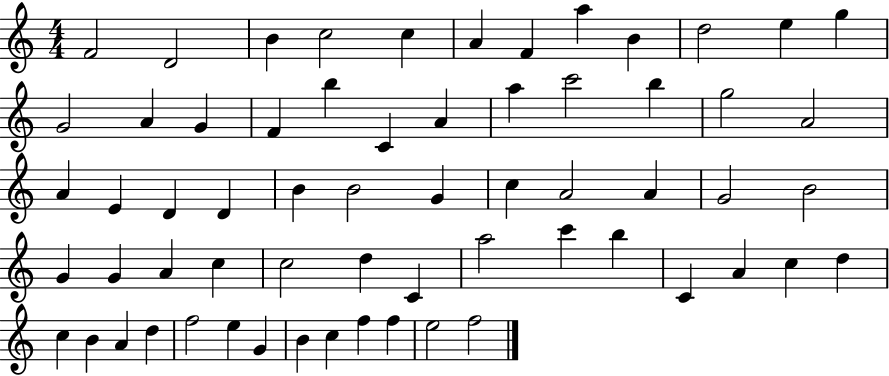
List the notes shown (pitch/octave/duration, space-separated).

F4/h D4/h B4/q C5/h C5/q A4/q F4/q A5/q B4/q D5/h E5/q G5/q G4/h A4/q G4/q F4/q B5/q C4/q A4/q A5/q C6/h B5/q G5/h A4/h A4/q E4/q D4/q D4/q B4/q B4/h G4/q C5/q A4/h A4/q G4/h B4/h G4/q G4/q A4/q C5/q C5/h D5/q C4/q A5/h C6/q B5/q C4/q A4/q C5/q D5/q C5/q B4/q A4/q D5/q F5/h E5/q G4/q B4/q C5/q F5/q F5/q E5/h F5/h